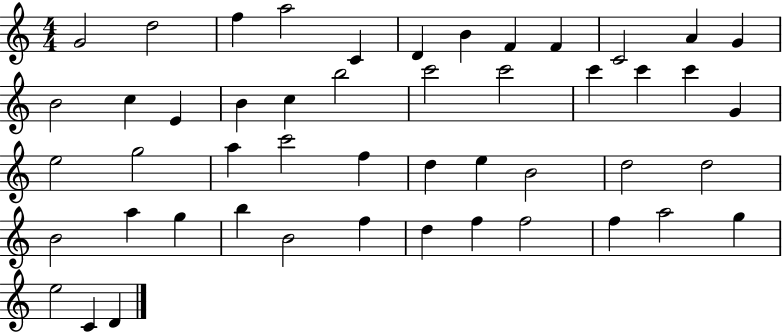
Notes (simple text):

G4/h D5/h F5/q A5/h C4/q D4/q B4/q F4/q F4/q C4/h A4/q G4/q B4/h C5/q E4/q B4/q C5/q B5/h C6/h C6/h C6/q C6/q C6/q G4/q E5/h G5/h A5/q C6/h F5/q D5/q E5/q B4/h D5/h D5/h B4/h A5/q G5/q B5/q B4/h F5/q D5/q F5/q F5/h F5/q A5/h G5/q E5/h C4/q D4/q